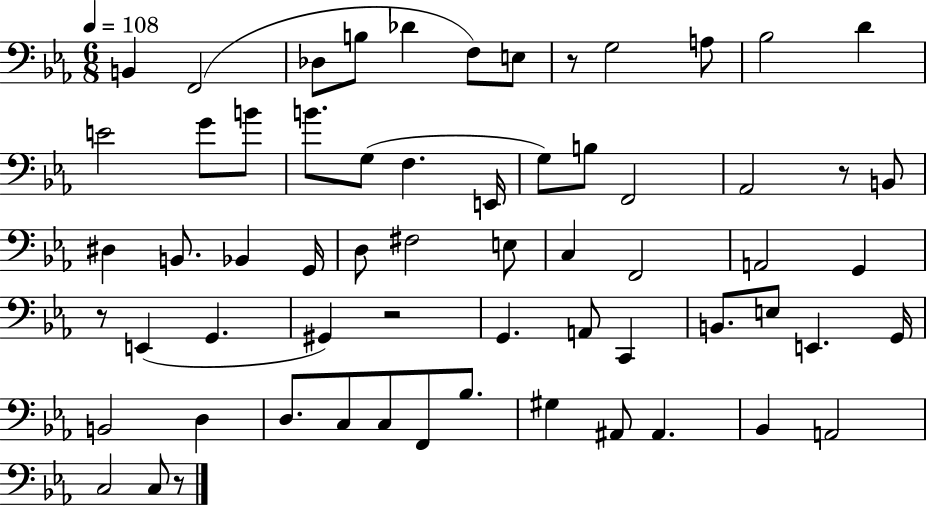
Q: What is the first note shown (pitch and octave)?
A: B2